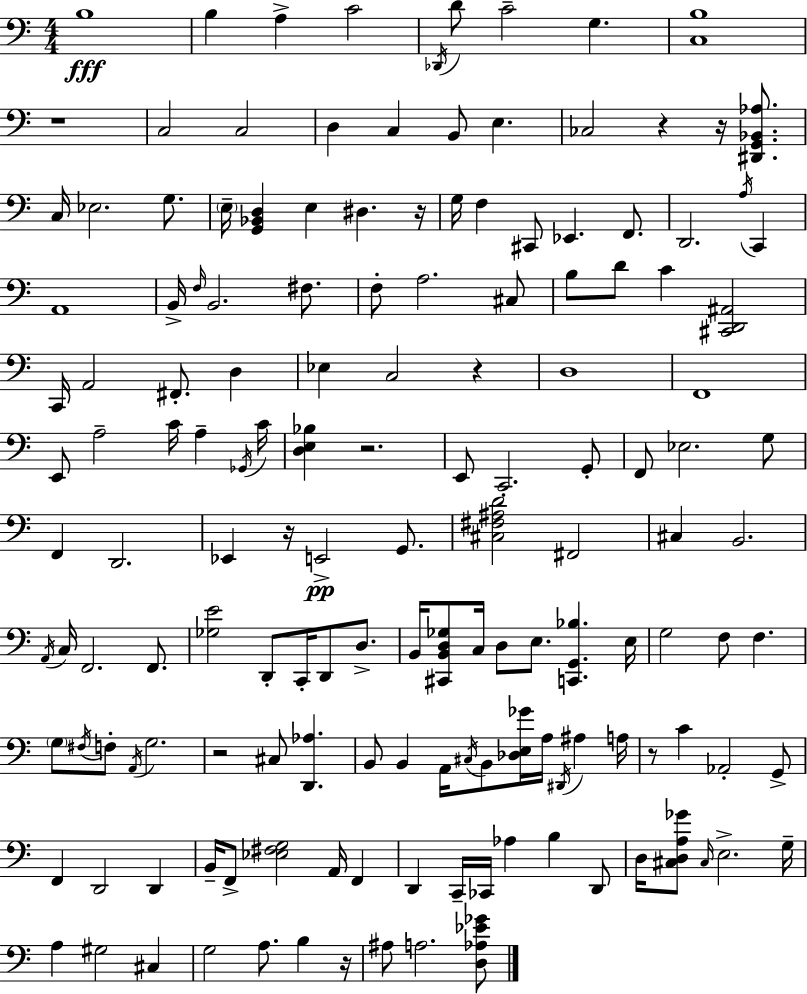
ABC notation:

X:1
T:
M:4/4
L:1/8
K:Am clef=bass
!fff!B,8 | B,2 !accent!A,2 C4 | {/_D,,/2} =D !tenuto!C4 G,3 | [C,B,]8 |
z8 | C,4 C,4 | D,2 C,2 B,, E,3 | _C,4 z2 z/2 [^D,,G,,_B,,_A,]3/2 |
C,/2 _E,6 G,3/2 | !tenuto!E,/2 [G,,_B,,D,]2 E,2 ^D,3 z/2 | G,/2 F,2 ^C,, _E,,3 F,,3/2 | D,,6 {/A,/2} C,,2 |
A,,8 | !accent!B,,/2 {F,/2} B,,6 ^F,3/2 | .F, A,6 ^C, | B, D C2 [^C,,D,,^A,,]4 |
C,,/2 A,,4 .^F,,3/2 D,2 | _E,2 C,4 z2 | D,8 | F,,8 |
E,, !tenuto!A,4 C/2 !tenuto!A,2 {/_G,,/2} C/2 | [D,E,_B,]2 z6 | E,, .C,,6 .G,, | F,, _E,6 G, |
F,,2 D,,6 | _E,,2 z/2 !pp!!accent!=E,,4 G,,3/2 | [^C,^F,^A,D]4 ^F,,4 | ^C,2 B,,6 |
{/A,,/2} C,/2 F,,6 F,,3/2 | [_G,E]4 .D,, .C,,/2 D,, !accent!D,3/2 | B,,/2 [^C,,B,,D,_G,] =C,/2 D, E,3/2 [=C,,=G,,_B,]3 E,/2 | G,4 F, F,3 |
G, {/^F,/2} .=F, {/A,,/2} G,6 | z4 ^C, [D,,_A,]3 | B,, B,,2 A,,/2 {/^C,/2} B,, [_D,E,_G]/2 A,/2 {/^D,,/2} ^A,2 =A,/2 | z C2 ._A,,4 !accent!G,, |
F,,2 D,,4 D,,2 | !tenuto!B,,/2 !accent!F,, [_E,^F,G,]4 A,,/2 =F,,2 | D,,2 !tenuto!C,,/2 _C,,/2 _A,2 B,2 D,, | D,/2 [^C,D,A,_G] {^C,/2} !accent!E,6 !tenuto!=G,/2 |
A,2 ^G,4 ^C,2 | G,4 A,3/2 B,2 z/2 | ^A, =A,6 [D,_A,_E_G] |]